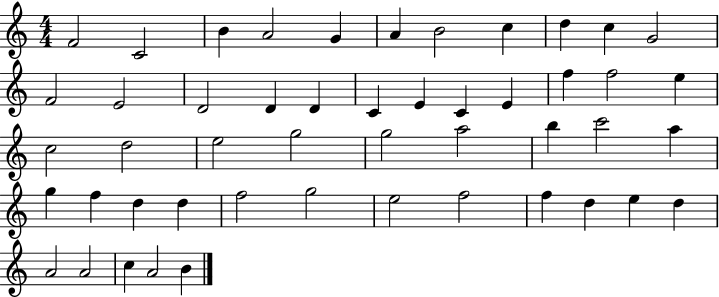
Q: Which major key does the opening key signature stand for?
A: C major